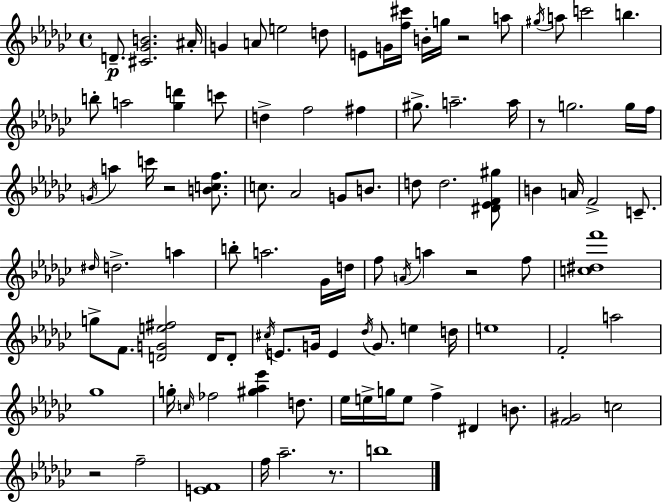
D4/e. [C#4,Gb4,B4]/h. A#4/s G4/q A4/e E5/h D5/e E4/e G4/s [F5,C#6]/s B4/s G5/s R/h A5/e {G#5/s} A5/e C6/h B5/q. B5/e A5/h [Gb5,D6]/q C6/e D5/q F5/h F#5/q G#5/e. A5/h. A5/s R/e G5/h. G5/s F5/s {G4/s} A5/q C6/s R/h [B4,C5,F5]/e. C5/e. Ab4/h G4/e B4/e. D5/e D5/h. [D#4,Eb4,F4,G#5]/e B4/q A4/s F4/h C4/e. {D#5/s} D5/h. A5/q B5/e A5/h. Gb4/s D5/s F5/e {A4/s} A5/q R/h F5/e [C5,D#5,F6]/w G5/e F4/e. [D4,G4,E5,F#5]/h D4/s D4/e {C#5/s} E4/e. G4/s E4/q {Db5/s} G4/e. E5/q D5/s E5/w F4/h A5/h Gb5/w G5/s {C5/s} Fb5/h [G#5,Ab5,Eb6]/q D5/e. Eb5/s E5/s G5/s E5/e F5/q D#4/q B4/e. [F4,G#4]/h C5/h R/h F5/h [E4,F4]/w F5/s Ab5/h. R/e. B5/w